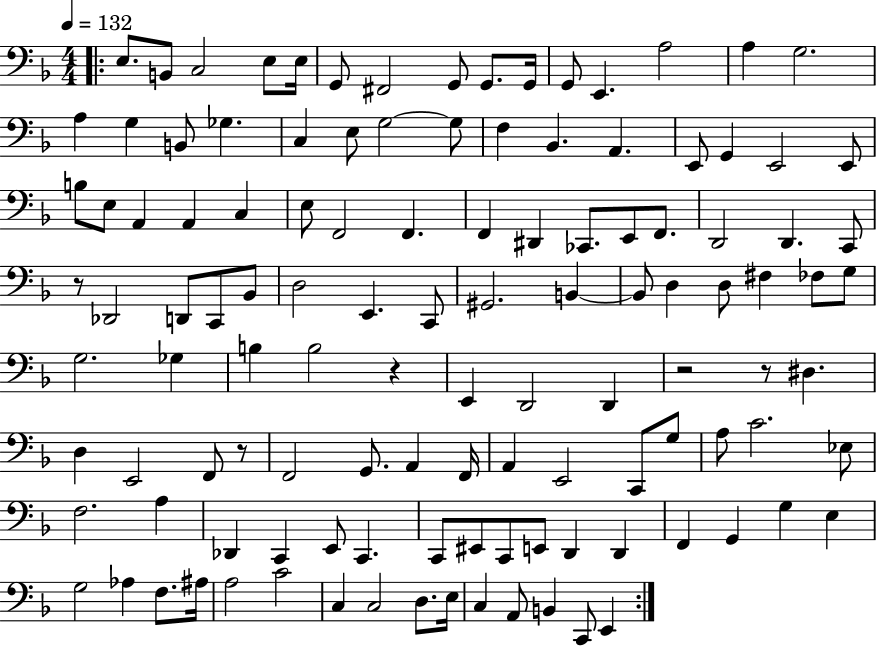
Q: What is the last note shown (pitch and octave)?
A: E2